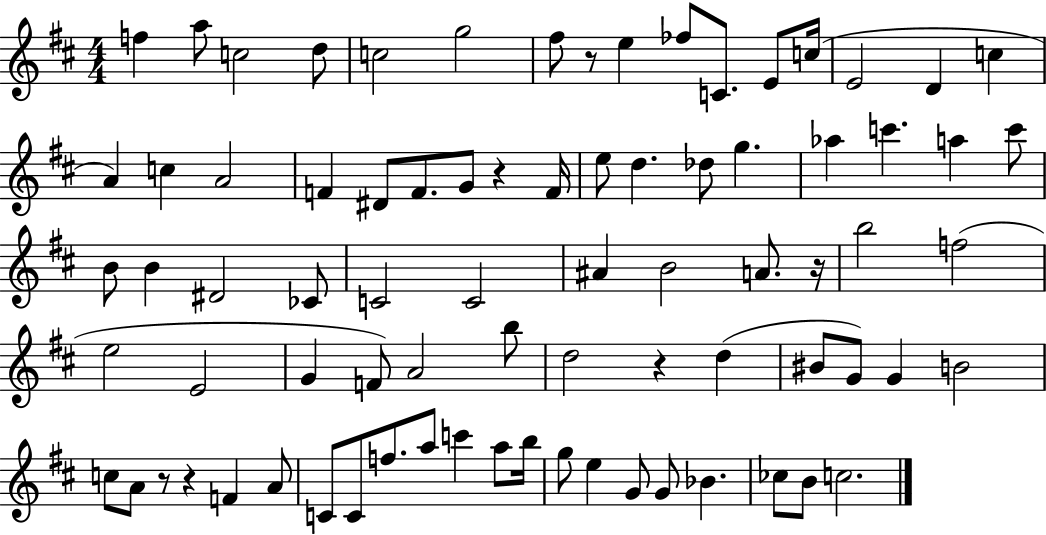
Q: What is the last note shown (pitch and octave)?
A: C5